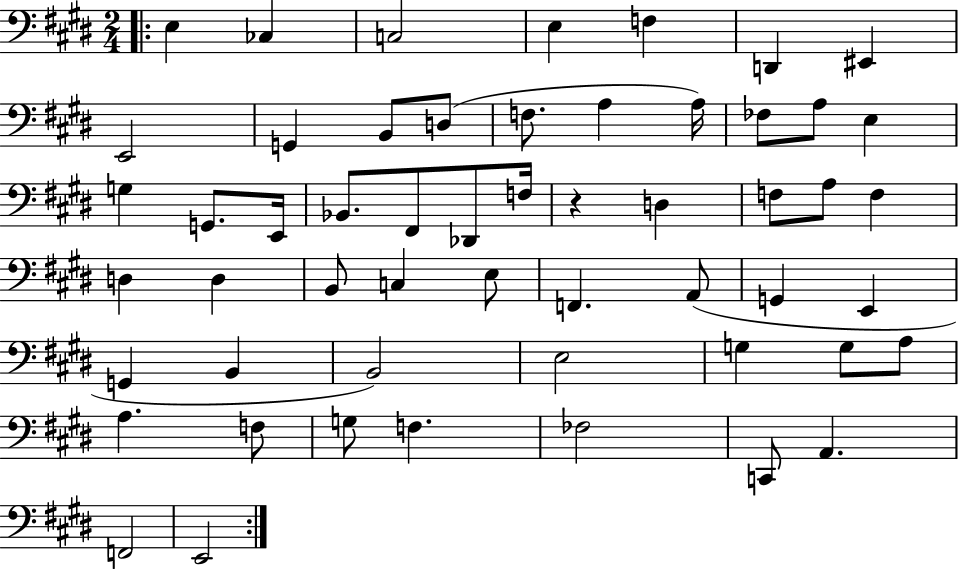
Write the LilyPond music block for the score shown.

{
  \clef bass
  \numericTimeSignature
  \time 2/4
  \key e \major
  \repeat volta 2 { \bar ".|:" e4 ces4 | c2 | e4 f4 | d,4 eis,4 | \break e,2 | g,4 b,8 d8( | f8. a4 a16) | fes8 a8 e4 | \break g4 g,8. e,16 | bes,8. fis,8 des,8 f16 | r4 d4 | f8 a8 f4 | \break d4 d4 | b,8 c4 e8 | f,4. a,8( | g,4 e,4 | \break g,4 b,4 | b,2) | e2 | g4 g8 a8 | \break a4. f8 | g8 f4. | fes2 | c,8 a,4. | \break f,2 | e,2 | }
}